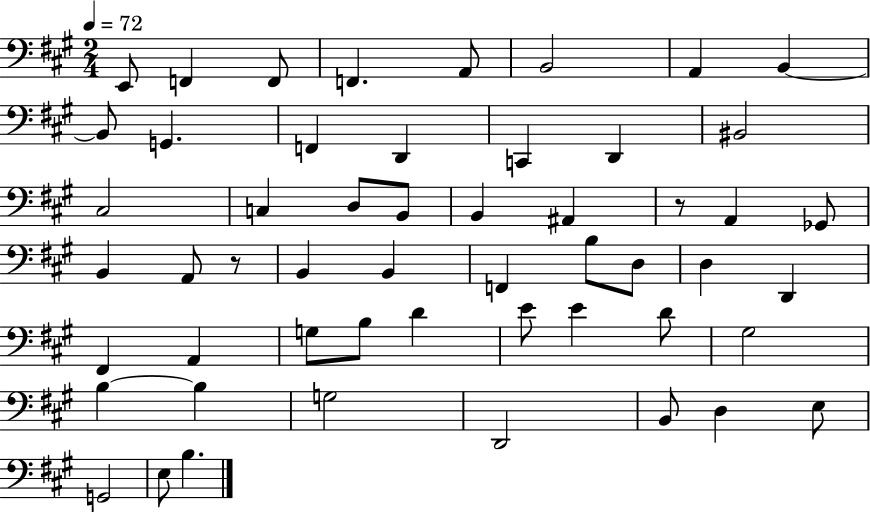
X:1
T:
M:2/4
L:1/8
Q:1/4=72
K:A clef=bass
E,, =F,,2 =F,, | =F,,3 A,, | B,,4 | A,,2 B,,2- |
B,, =G,,3 | =F,,2 D,,2 | =C,,2 D,,2 | ^B,,4 |
C,4 | =C,2 D, B,, | B,,2 ^A,,2 | z A,,2 _G,, |
B,,2 A,, z | B,,2 B,,2 | =F,,2 B, D, | D,2 D,,2 |
F,,2 A,,2 | =G, B, D2 | E E2 D | G,4 |
B,2- B,2 | =G,4 | D,,4 | B,, D,2 E, |
=G,,4 | E, B,3 |]